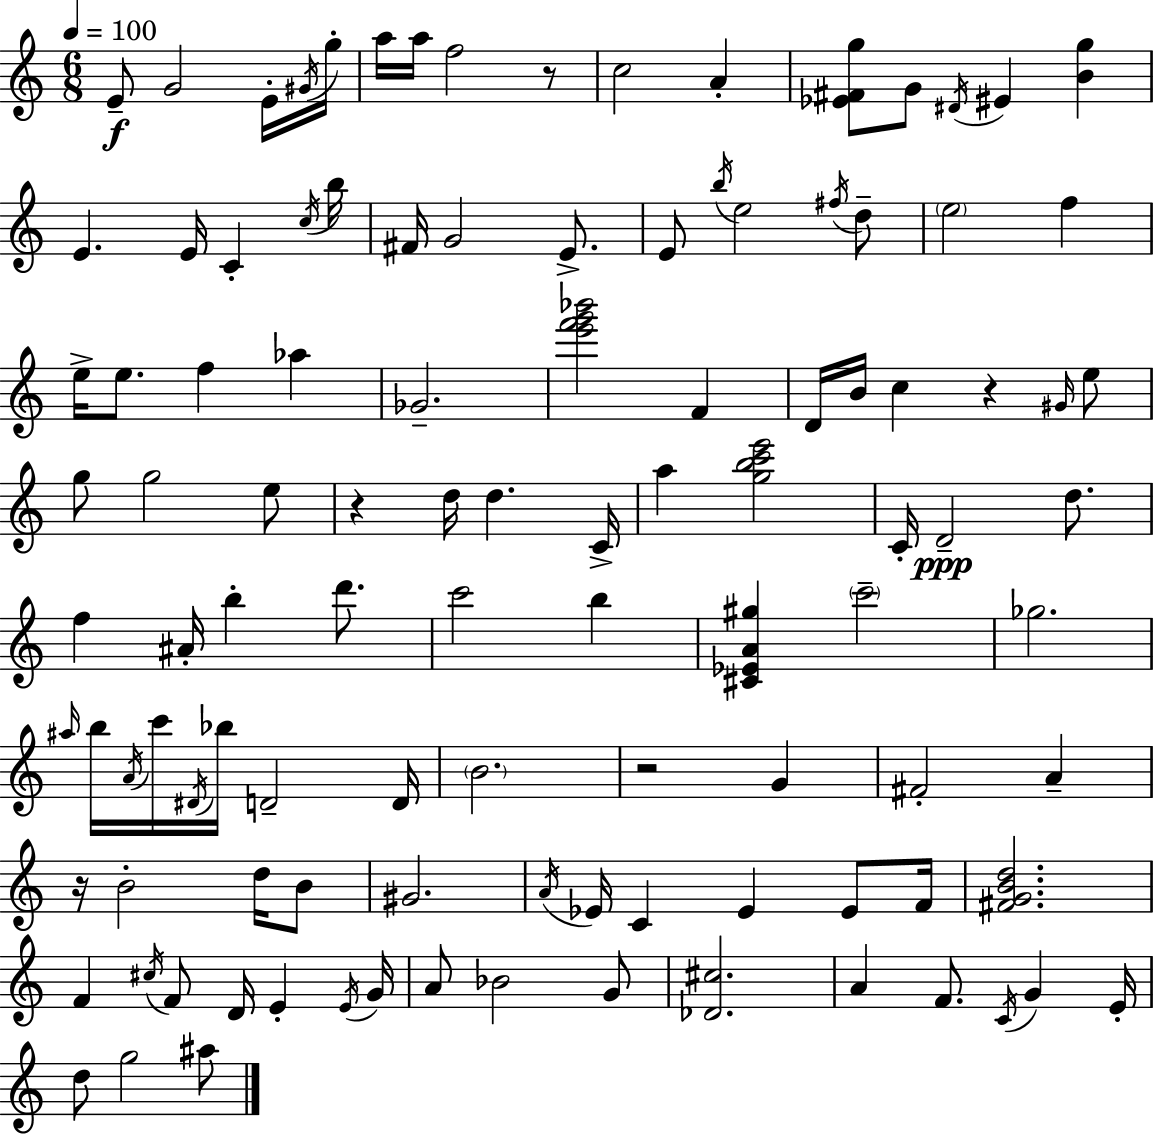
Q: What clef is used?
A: treble